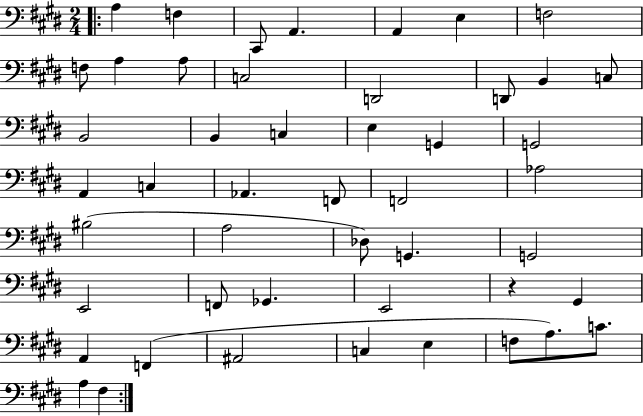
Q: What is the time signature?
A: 2/4